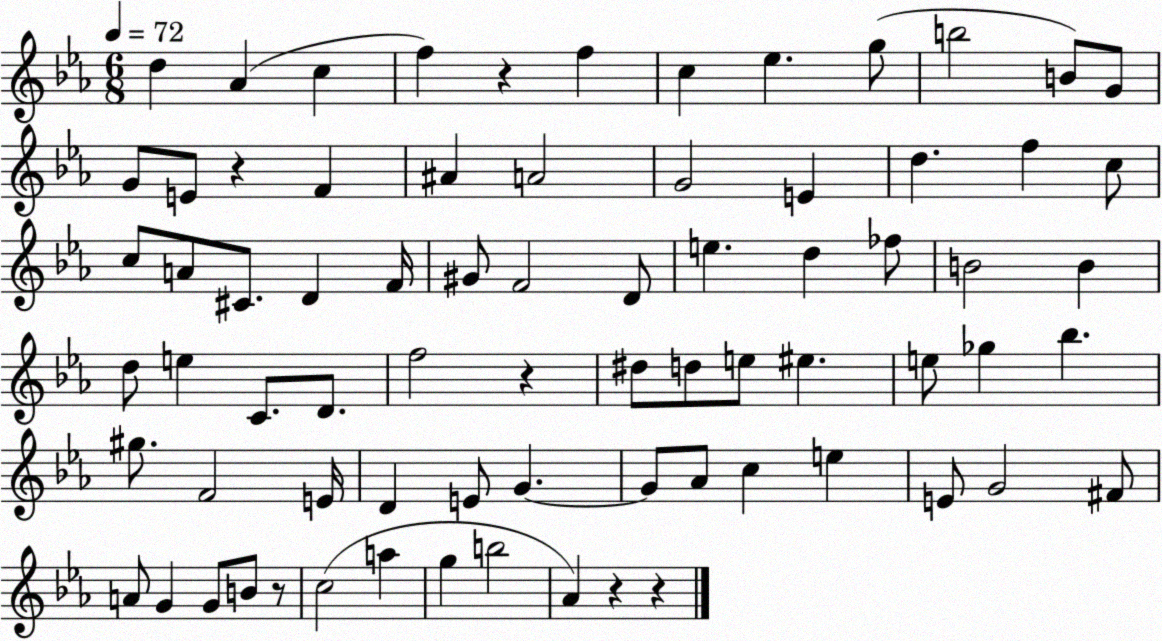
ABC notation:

X:1
T:
M:6/8
L:1/8
Q:1/4=72
K:Eb
d2 (A2 c2 | f2) z2 f2 | c2 e3 (g | =b4 =B) G |
G =E z2 F2 | ^A2 =A4 | G4 =E2 | d3 f2 c |
c =A ^C3/2 D2 F/2 | ^G F4 D | =e3 d2 _f | =B4 =B2 |
d =e2 C3/2 D3/2 | f4 z2 | ^d =d =e ^e3 | =e _g2 b3 |
^g3/2 F4 =E/2 | D2 =E G3- | G A c2 =e2 | =E G4 ^F |
=A G2 G =B z | (c4 =a2 | g2 =b4 | A2) z2 z2 |]